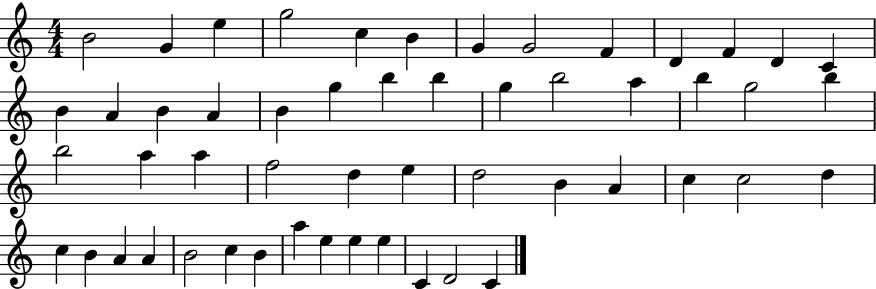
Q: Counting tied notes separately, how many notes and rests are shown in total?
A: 53